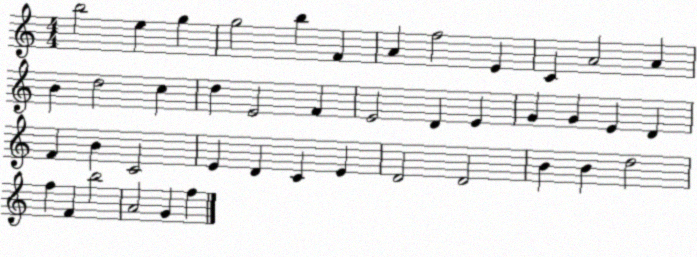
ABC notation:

X:1
T:
M:4/4
L:1/8
K:C
b4 e2 g2 | g4 b2 F2 | A2 f4 E2 | C2 A4 A2 |
B2 d4 c2 | d2 E4 F2 | E4 D2 E2 | G2 G2 E2 D2 |
F2 B2 C4 | E2 D2 C2 E2 | D4 D4 | B2 B2 d4 |
f2 F2 b4 | A4 G2 f2 |]